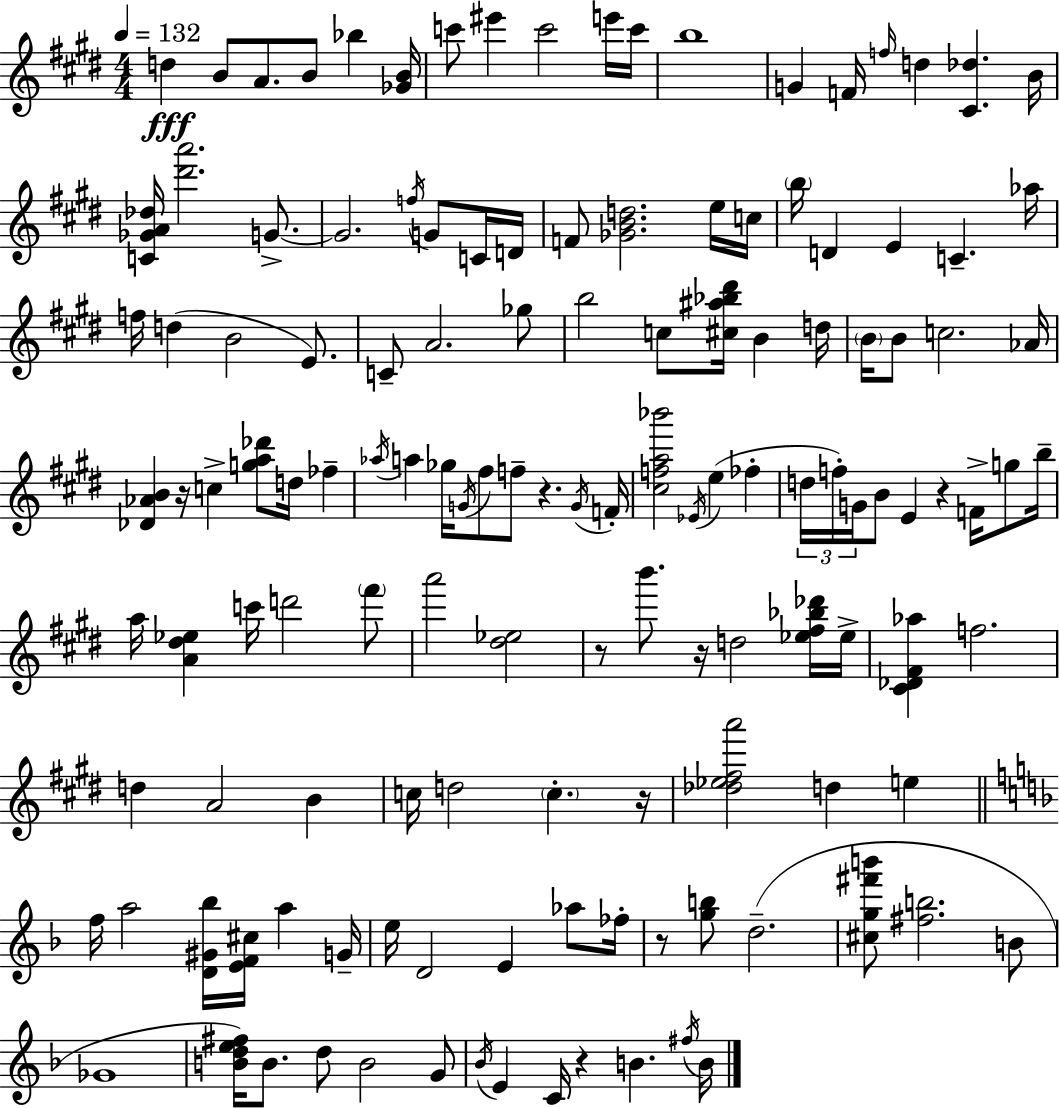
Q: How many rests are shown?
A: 8